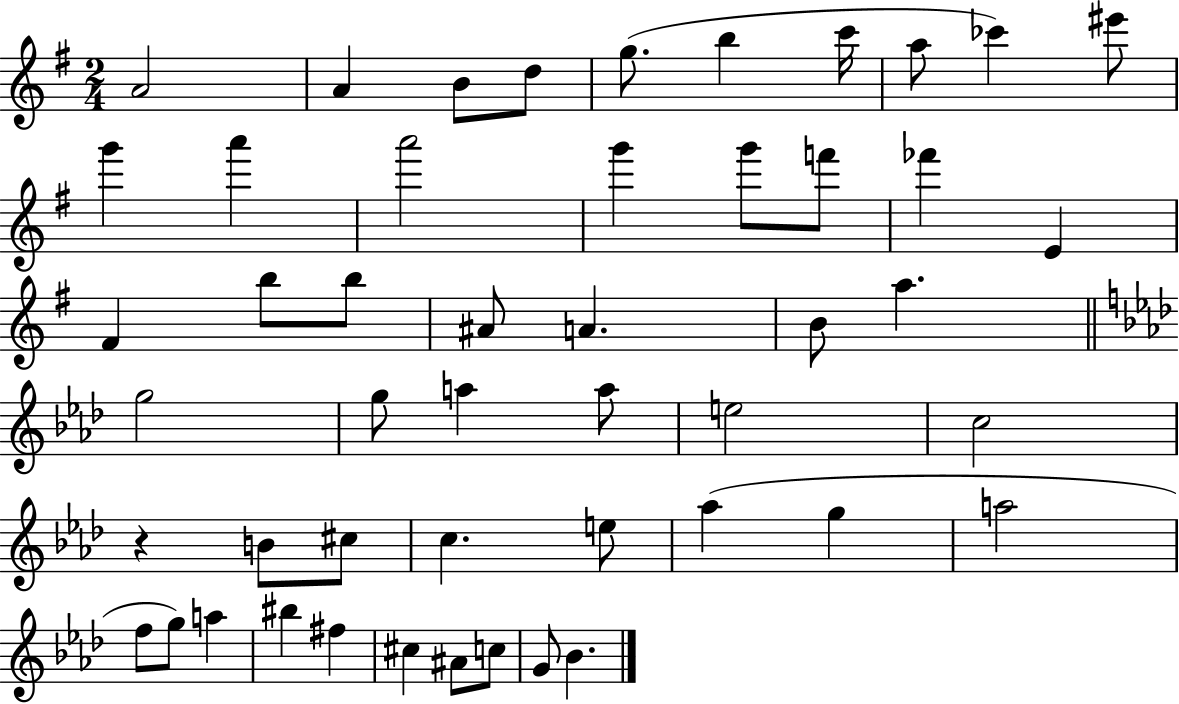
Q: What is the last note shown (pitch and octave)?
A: Bb4